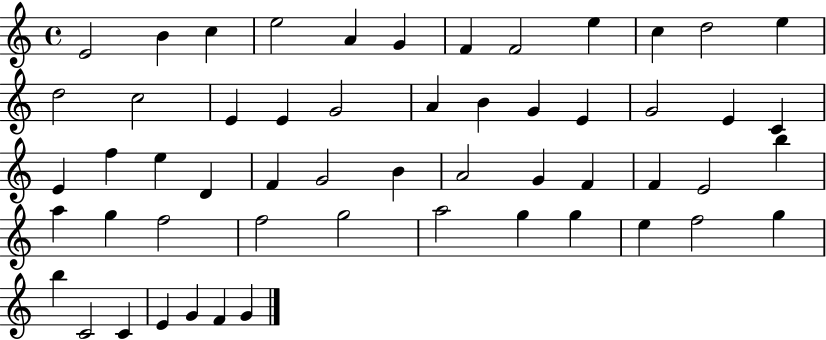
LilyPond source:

{
  \clef treble
  \time 4/4
  \defaultTimeSignature
  \key c \major
  e'2 b'4 c''4 | e''2 a'4 g'4 | f'4 f'2 e''4 | c''4 d''2 e''4 | \break d''2 c''2 | e'4 e'4 g'2 | a'4 b'4 g'4 e'4 | g'2 e'4 c'4 | \break e'4 f''4 e''4 d'4 | f'4 g'2 b'4 | a'2 g'4 f'4 | f'4 e'2 b''4 | \break a''4 g''4 f''2 | f''2 g''2 | a''2 g''4 g''4 | e''4 f''2 g''4 | \break b''4 c'2 c'4 | e'4 g'4 f'4 g'4 | \bar "|."
}